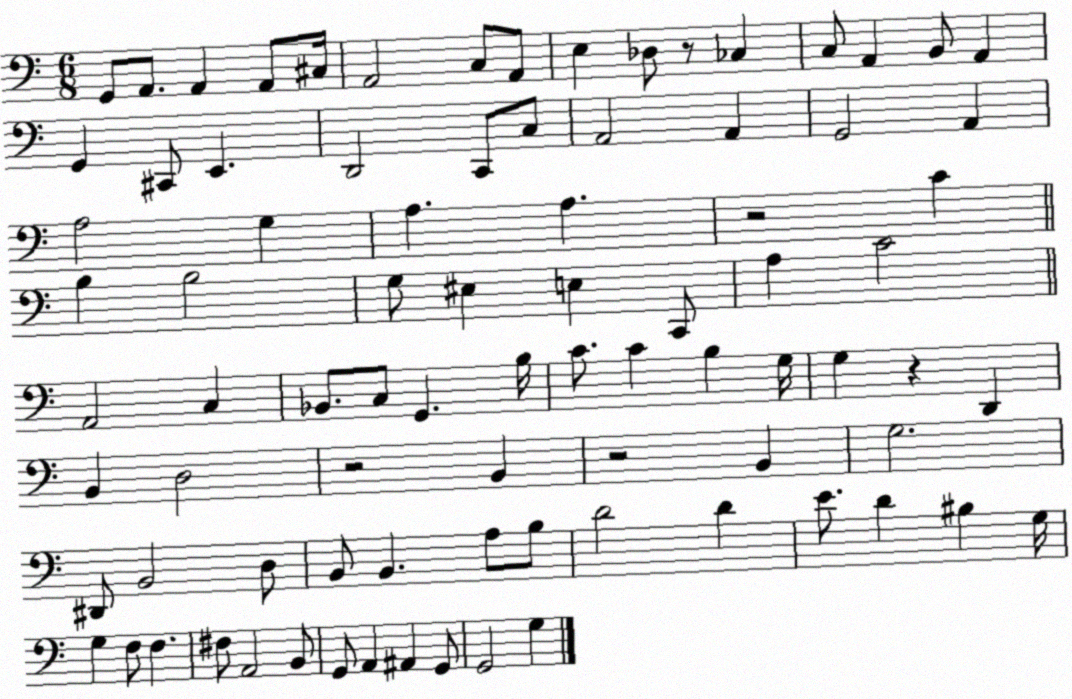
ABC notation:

X:1
T:
M:6/8
L:1/8
K:C clef=bass
G,, A,,3/2 A,,2 A,, ^C,/2 | A,,4 C, A,, | E,2 _D, z _C,2 | C, A,,2 B,, A,,2 |
G,,2 ^C,, E,,3 | D,,4 C,, C, | A,,4 A,,2 | G,,4 A,,2 |
A,4 G,2 | A,3 A,3 | z4 C2 ||
K:C clef=bass
B,2 B,4 | G, ^E,2 =E,2 C,, | A,2 C4 ||
K:C clef=bass
A,,4 C,2 | _B,,3/2 C, G,,3 =B,/2 | C3/2 C2 B,2 G,/2 | G,2 z2 D,,2 |
B,,2 D,4 | z4 B,,2 | z4 B,,2 | G,6 |
^D,, B,,4 =D, | B,, B,,3 A, B, | D4 D2 | E3/2 D2 ^B,2 G,/2 |
G,2 F, F,3 | ^F, A,,4 B,, | G,, A,,2 ^A,,2 G,, | G,,4 G,2 |]